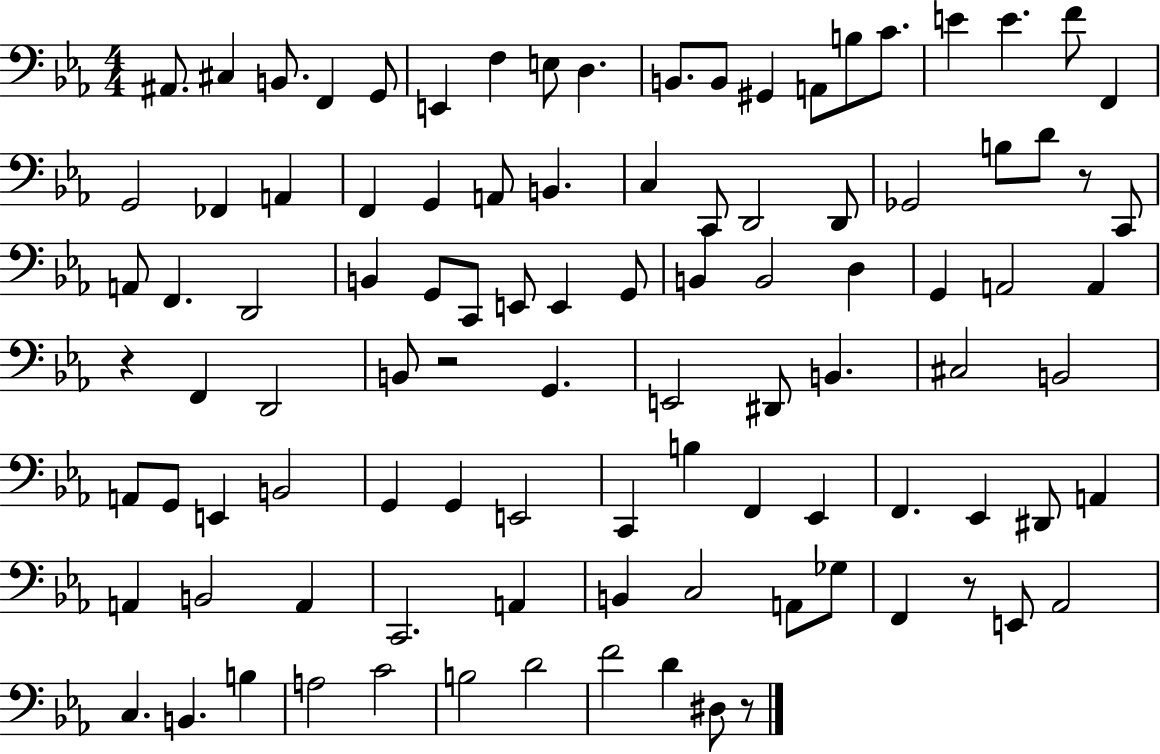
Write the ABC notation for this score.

X:1
T:
M:4/4
L:1/8
K:Eb clef=bass
^A,,3/2 ^C,2 =B,,3/2 F,,2 G,, | =E,,2 F,2 =E, D,3 | =B,,3/2 =B,, ^G,,2 =A,, =B, C3/2 | =E2 =E3 F F,,2 |
G,,4 _F,,2 =A,,2 | F,,2 G,,2 =A,, =B,,3 | C,2 C,, D,,4 D,, | _G,,4 =B, D z C,, |
=A,, F,,3 D,,4 | =B,,2 G,, C,, =E,, =E,,2 G,, | =B,,2 =B,,4 D,2 | G,,2 =A,,4 =A,,2 |
z2 F,,2 D,,4 | =B,, z4 G,,3 | =E,,4 ^D,, =B,,3 | ^C,4 =B,,4 |
=A,, G,, =E,,2 =B,,4 | G,,2 G,,2 =E,,4 | C,,2 =B,2 F,,2 E,,2 | F,,3 E,,2 ^D,, =A,,2 |
=A,,2 =B,,4 =A,,2 | C,,6 =A,,2 | =B,,2 C,4 =A,, _G, | F,,2 z =E,, A,,4 |
C,3 =B,,3 =B,2 | =A,4 C4 | =B,4 D4 | F4 D2 ^D, z |]